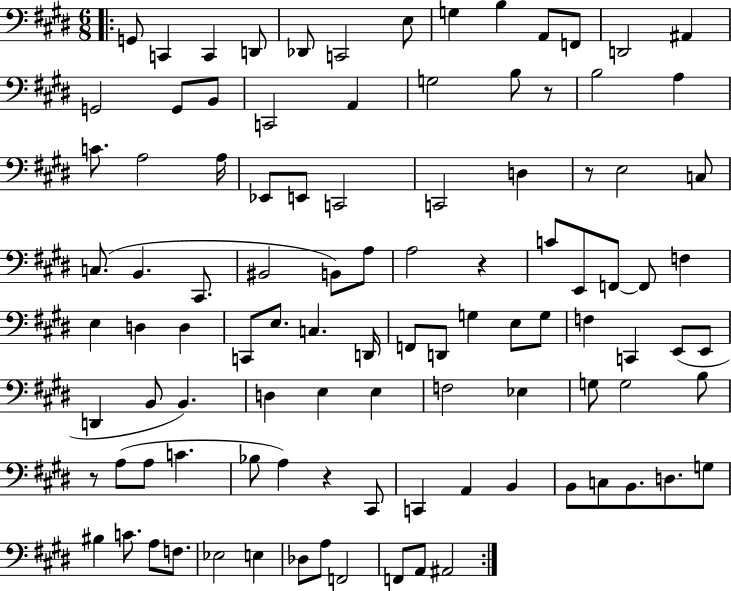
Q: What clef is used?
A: bass